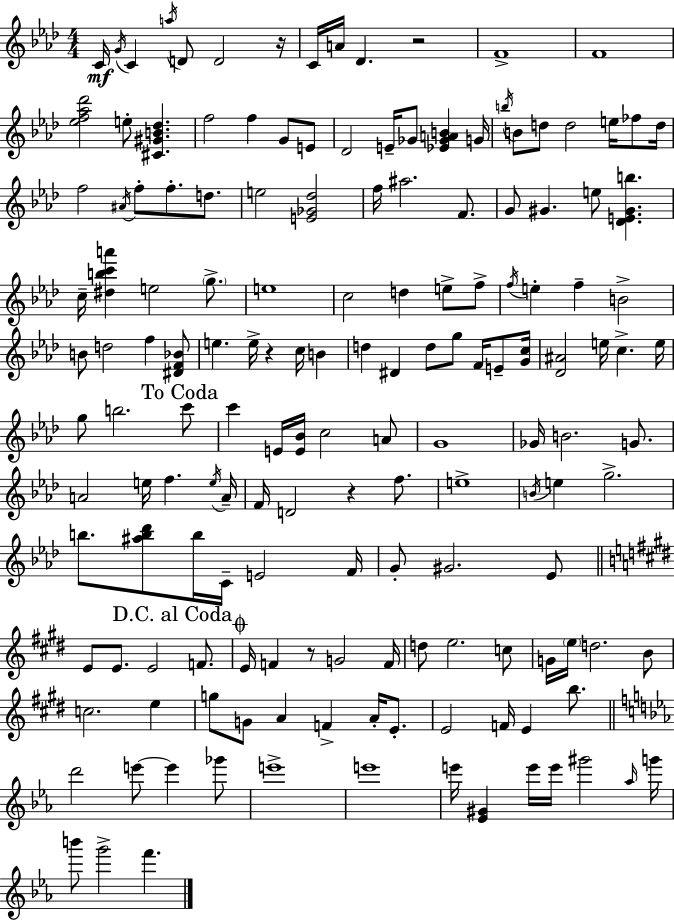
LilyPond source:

{
  \clef treble
  \numericTimeSignature
  \time 4/4
  \key f \minor
  c'16\mf \acciaccatura { g'16 } c'4 \acciaccatura { a''16 } d'8 d'2 r16 | c'16 a'16 des'4. r2 | f'1-> | f'1 | \break <ees'' f'' aes'' des'''>2 e''8-. <cis' gis' b' des''>4. | f''2 f''4 g'8 e'8 | des'2 e'16-- ges'8 <ees' ges' a' b'>4 g'16 | \acciaccatura { b''16 } b'8 d''8 d''2 e''16 fes''8 d''16 | \break f''2 \acciaccatura { ais'16 } f''8-. f''8.-. d''8. | e''2 <e' ges' des''>2 | f''16 ais''2. f'8. | g'8 gis'4. e''8 <des' e' gis' b''>4. | \break c''16-- <dis'' b'' c''' a'''>4 e''2 \parenthesize g''8.-> | e''1 | c''2 d''4 e''8-> f''8-> | \acciaccatura { f''16 } e''4-. f''4-- b'2-> | \break b'8 d''2 f''4 <dis' f' bes'>8 | e''4. e''16-> r4 c''16 b'4 | d''4 dis'4 d''8 g''8 f'16 e'8-- <g' c''>16 | <des' ais'>2 e''16 c''4.-> e''16 | \break g''8 b''2. c'''8 | \once \override Score.RehearsalMark.break-visibility = #begin-of-line-invisible \once \override Score.RehearsalMark.self-alignment-X = #RIGHT \mark "To Coda" c'''4 e'16 <e' bes'>16 c''2 a'8 | g'1 | ges'16 b'2. g'8. | \break a'2 e''16 f''4. \acciaccatura { e''16 } a'16-- | f'16 d'2 r4 f''8. | e''1-> | \acciaccatura { b'16 } e''4 g''2.-> | \break b''8. <ais'' b'' des'''>8 b''16 c'16-- e'2 f'16 | g'8-. gis'2. ees'8 | \bar "||" \break \key e \major e'8 e'8. e'2 f'8. | \once \override Score.RehearsalMark.break-visibility = #begin-of-line-invisible \once \override Score.RehearsalMark.self-alignment-X = #RIGHT \mark "D.C. al Coda" <>^\markup { \musicglyph "scripts.coda" } e'16 f'4 r8 g'2 f'16 | d''8 e''2. c''8 | g'16 \parenthesize e''16 d''2. b'8 | \break c''2. e''4 | g''8 g'8 a'4 f'4-> a'16-. e'8.-. | e'2 f'16 e'4 b''8. | \bar "||" \break \key ees \major d'''2 e'''8~ e'''4 ges'''8 | e'''1-> | e'''1 | e'''16 <ees' gis'>4 e'''16 e'''16 gis'''2 \grace { aes''16 } g'''16 | \break b'''8 g'''2-> f'''4. | \bar "|."
}